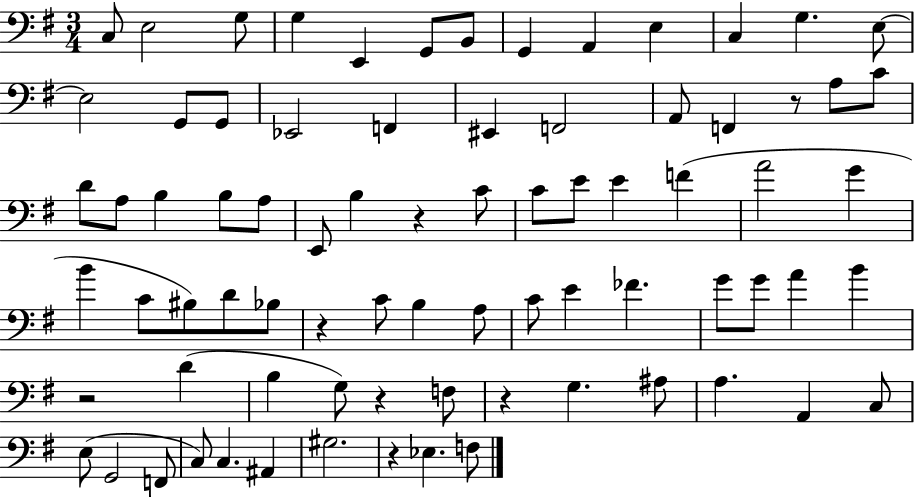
C3/e E3/h G3/e G3/q E2/q G2/e B2/e G2/q A2/q E3/q C3/q G3/q. E3/e E3/h G2/e G2/e Eb2/h F2/q E#2/q F2/h A2/e F2/q R/e A3/e C4/e D4/e A3/e B3/q B3/e A3/e E2/e B3/q R/q C4/e C4/e E4/e E4/q F4/q A4/h G4/q B4/q C4/e B#3/e D4/e Bb3/e R/q C4/e B3/q A3/e C4/e E4/q Fb4/q. G4/e G4/e A4/q B4/q R/h D4/q B3/q G3/e R/q F3/e R/q G3/q. A#3/e A3/q. A2/q C3/e E3/e G2/h F2/e C3/e C3/q. A#2/q G#3/h. R/q Eb3/q. F3/e